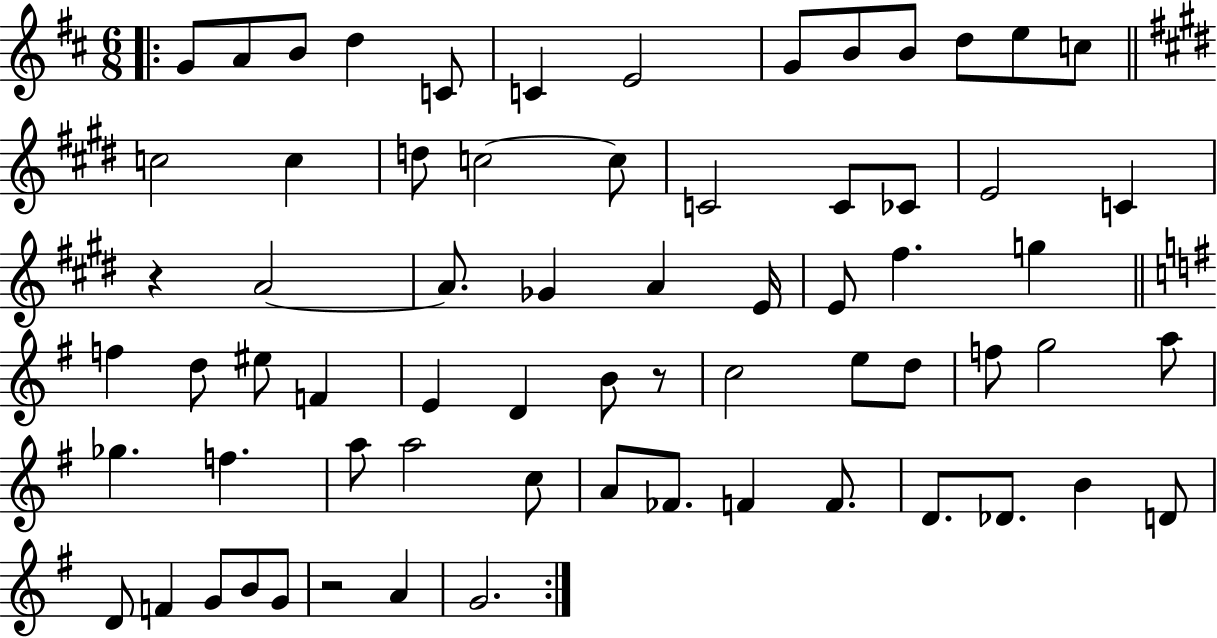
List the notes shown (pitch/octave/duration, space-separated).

G4/e A4/e B4/e D5/q C4/e C4/q E4/h G4/e B4/e B4/e D5/e E5/e C5/e C5/h C5/q D5/e C5/h C5/e C4/h C4/e Cb4/e E4/h C4/q R/q A4/h A4/e. Gb4/q A4/q E4/s E4/e F#5/q. G5/q F5/q D5/e E#5/e F4/q E4/q D4/q B4/e R/e C5/h E5/e D5/e F5/e G5/h A5/e Gb5/q. F5/q. A5/e A5/h C5/e A4/e Fb4/e. F4/q F4/e. D4/e. Db4/e. B4/q D4/e D4/e F4/q G4/e B4/e G4/e R/h A4/q G4/h.